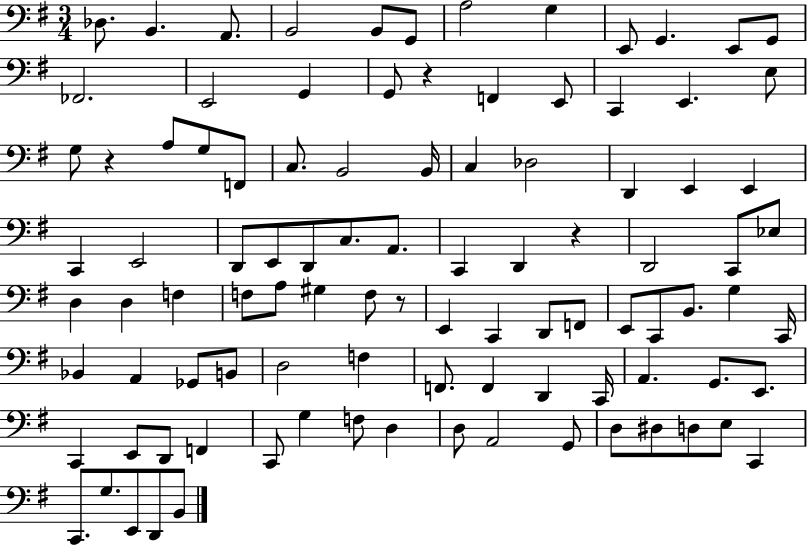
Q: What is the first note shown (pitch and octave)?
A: Db3